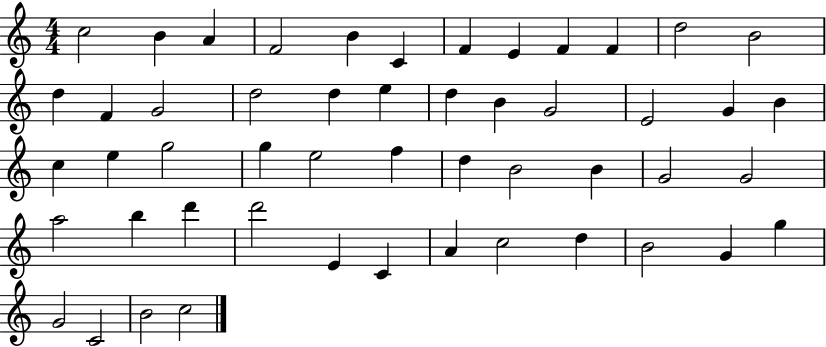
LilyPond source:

{
  \clef treble
  \numericTimeSignature
  \time 4/4
  \key c \major
  c''2 b'4 a'4 | f'2 b'4 c'4 | f'4 e'4 f'4 f'4 | d''2 b'2 | \break d''4 f'4 g'2 | d''2 d''4 e''4 | d''4 b'4 g'2 | e'2 g'4 b'4 | \break c''4 e''4 g''2 | g''4 e''2 f''4 | d''4 b'2 b'4 | g'2 g'2 | \break a''2 b''4 d'''4 | d'''2 e'4 c'4 | a'4 c''2 d''4 | b'2 g'4 g''4 | \break g'2 c'2 | b'2 c''2 | \bar "|."
}